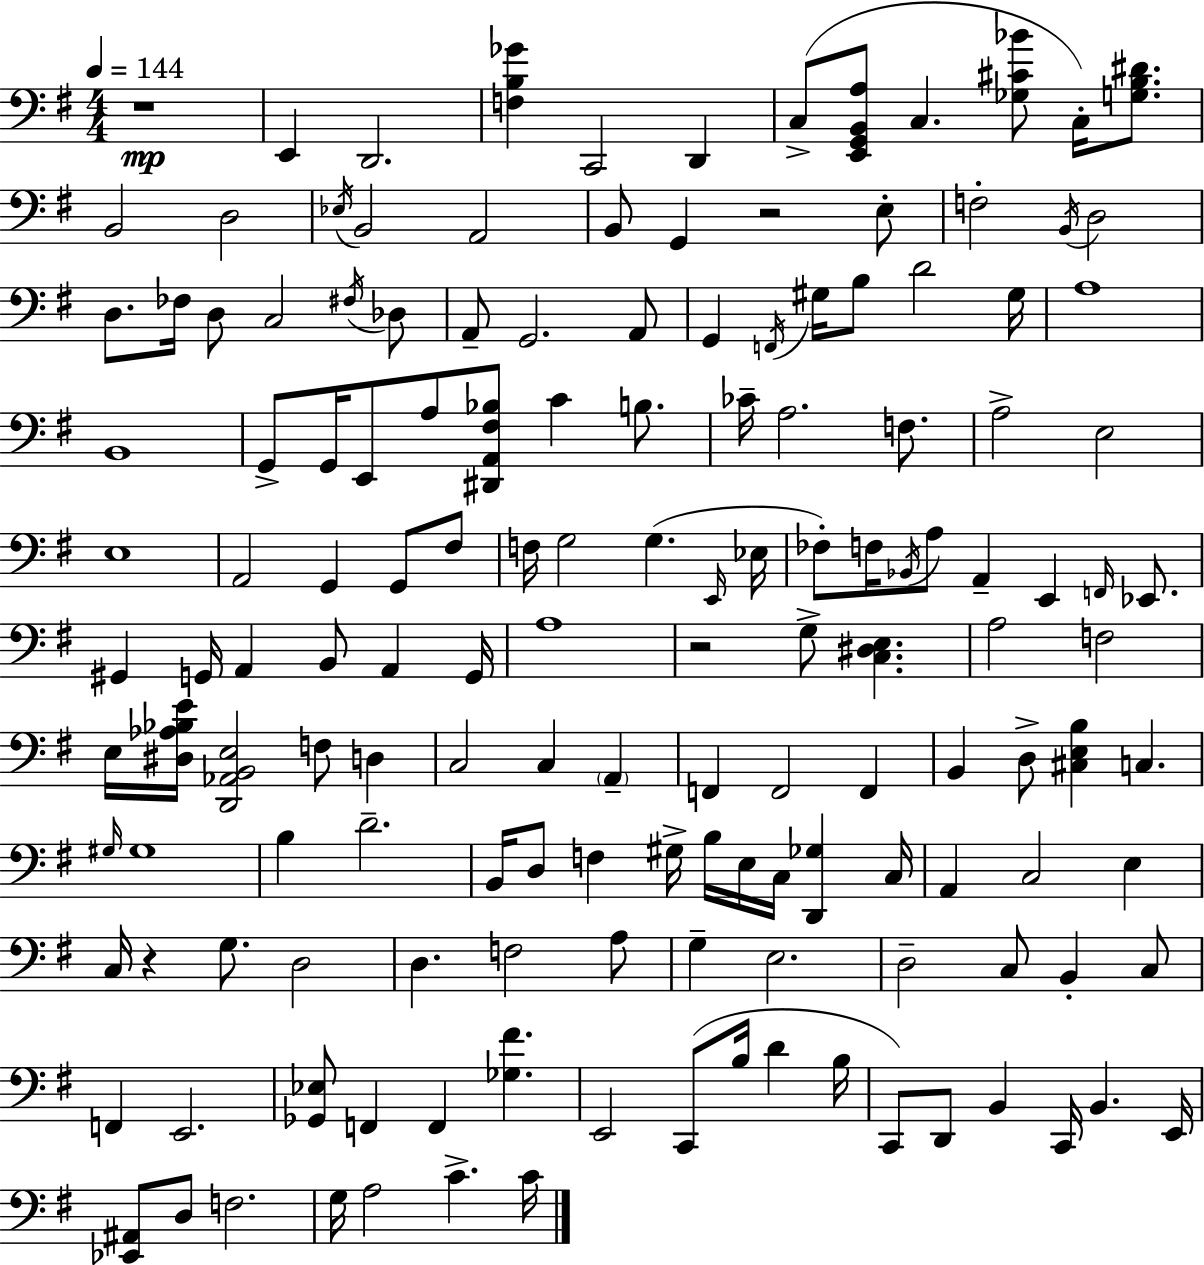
{
  \clef bass
  \numericTimeSignature
  \time 4/4
  \key g \major
  \tempo 4 = 144
  r1\mp | e,4 d,2. | <f b ges'>4 c,2 d,4 | c8->( <e, g, b, a>8 c4. <ges cis' bes'>8 c16-.) <g b dis'>8. | \break b,2 d2 | \acciaccatura { ees16 } b,2 a,2 | b,8 g,4 r2 e8-. | f2-. \acciaccatura { b,16 } d2 | \break d8. fes16 d8 c2 \acciaccatura { fis16 } des8 | a,8-- g,2. a,8 | g,4 \acciaccatura { f,16 } gis16 b8 d'2 gis16 | a1 | \break b,1 | g,8-> g,16 e,8 a8 <dis, a, fis bes>8 c'4 b8. | ces'16-- a2. f8. | a2-> e2 | \break e1 | a,2 g,4 g,8 fis8 | f16 g2 g4.( \grace { e,16 } ees16 | fes8-.) f16 \acciaccatura { bes,16 } a8 a,4-- e,4 \grace { f,16 } ees,8. | \break gis,4 g,16 a,4 b,8 a,4 g,16 | a1 | r2 g8-> <c dis e>4. | a2 f2 | \break e16 <dis aes bes e'>16 <d, aes, b, e>2 f8 d4 | c2 c4 \parenthesize a,4-- | f,4 f,2 f,4 | b,4 d8-> <cis e b>4 c4. | \break \grace { gis16 } gis1 | b4 d'2.-- | b,16 d8 f4 gis16-> b16 e16 c16 <d, ges>4 c16 | a,4 c2 e4 | \break c16 r4 g8. d2 | d4. f2 a8 | g4-- e2. | d2-- c8 b,4-. c8 | \break f,4 e,2. | <ges, ees>8 f,4 f,4 <ges fis'>4. | e,2 c,8( b16 d'4 b16 | c,8) d,8 b,4 c,16 b,4. e,16 | \break <ees, ais,>8 d8 f2. | g16 a2 c'4.-> c'16 | \bar "|."
}